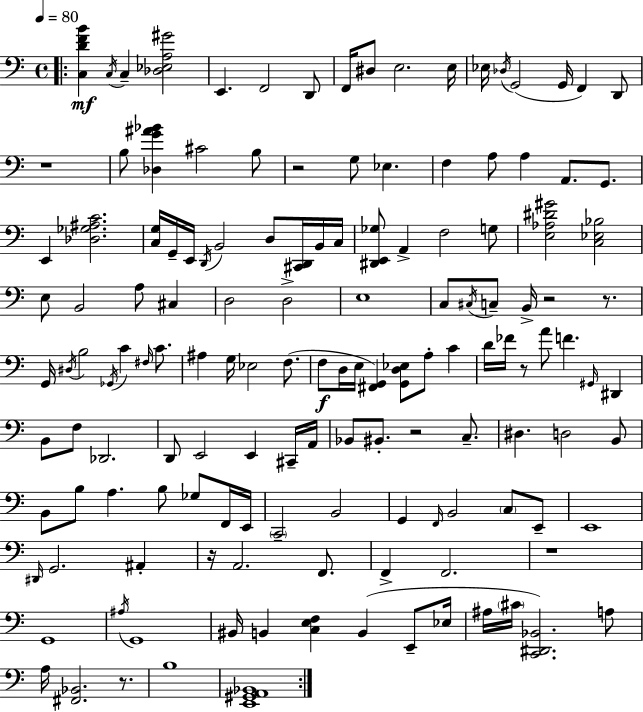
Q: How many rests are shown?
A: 9